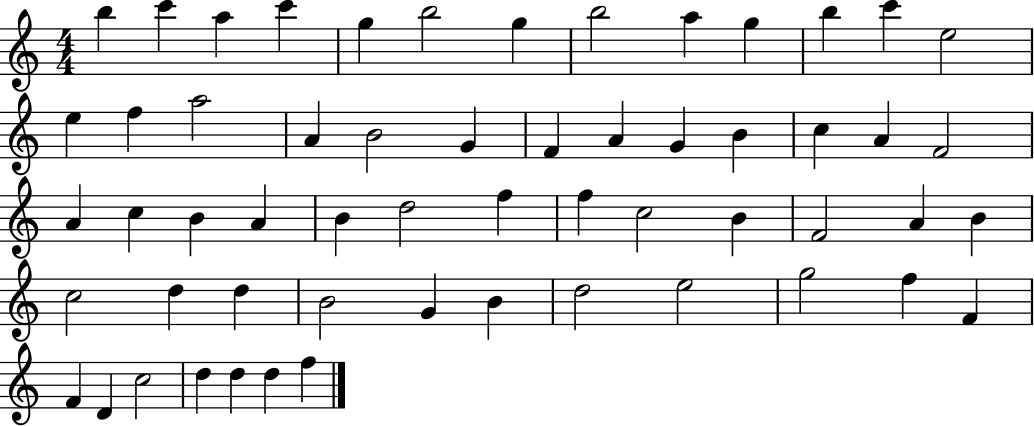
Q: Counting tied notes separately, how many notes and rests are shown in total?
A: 57